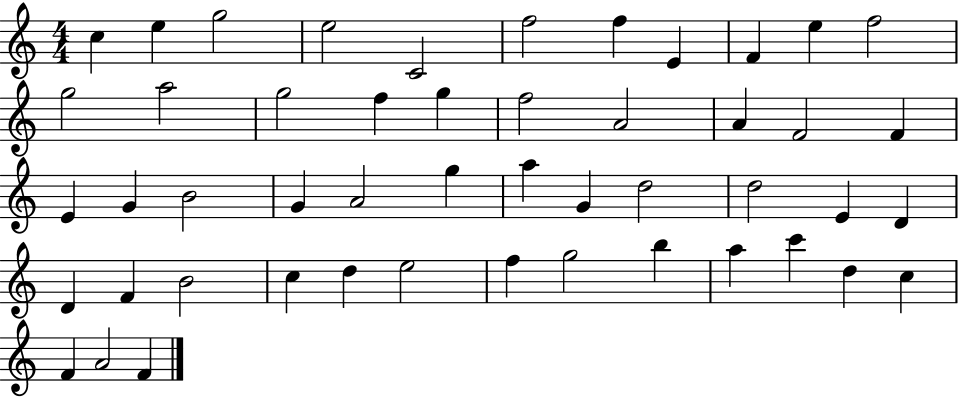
{
  \clef treble
  \numericTimeSignature
  \time 4/4
  \key c \major
  c''4 e''4 g''2 | e''2 c'2 | f''2 f''4 e'4 | f'4 e''4 f''2 | \break g''2 a''2 | g''2 f''4 g''4 | f''2 a'2 | a'4 f'2 f'4 | \break e'4 g'4 b'2 | g'4 a'2 g''4 | a''4 g'4 d''2 | d''2 e'4 d'4 | \break d'4 f'4 b'2 | c''4 d''4 e''2 | f''4 g''2 b''4 | a''4 c'''4 d''4 c''4 | \break f'4 a'2 f'4 | \bar "|."
}